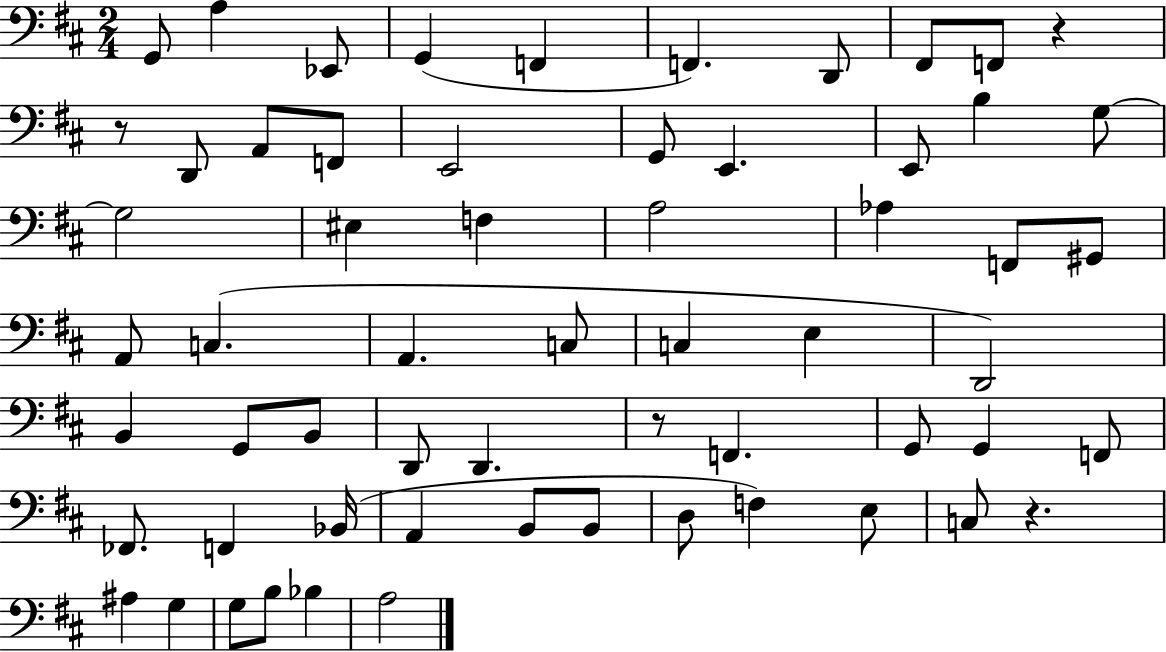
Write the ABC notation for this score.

X:1
T:
M:2/4
L:1/8
K:D clef=bass
G,, A,2 _E,, | (G,,2 =F,,2 | =F,,3) D,, | F,, =F,, z2 |
z D,, A,, =F,, | E,,4 | G,, E,,3 | E,, B,2 G,- |
G,4 | ^E,2 =F,2 | A,4 | _A,2 =F,, ^G,, |
A,, (=C,3 | A,,3 =C, | =C,2 E,2 | D,,4) |
B,,2 G,, B,, | D,, D,,3 | z =F,,3 | G,, G,,2 =F,, |
_F,,3/2 =F,,2 (_B,,/2 | A,,2 B,, B,, | D, =F,2) E, | =C, z3 |
^A,2 G,2 | G, B, _B,2 | A,4 |]